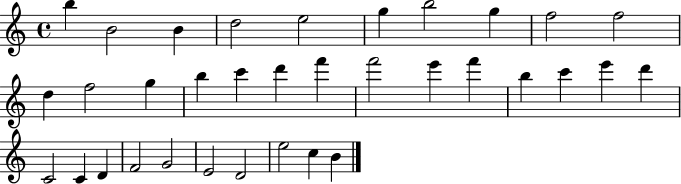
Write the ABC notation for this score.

X:1
T:
M:C
L:1/8
K:C
b2 B4 B2 | d4 e4 | g2 b4 g2 | f4 f4 |
d2 f4 g2 | b2 c'2 d'2 f'2 | f'4 e'2 f'2 | b2 c'2 e'2 d'2 |
C4 C2 D2 | F4 G4 | E4 D4 | e4 c2 B2 |]